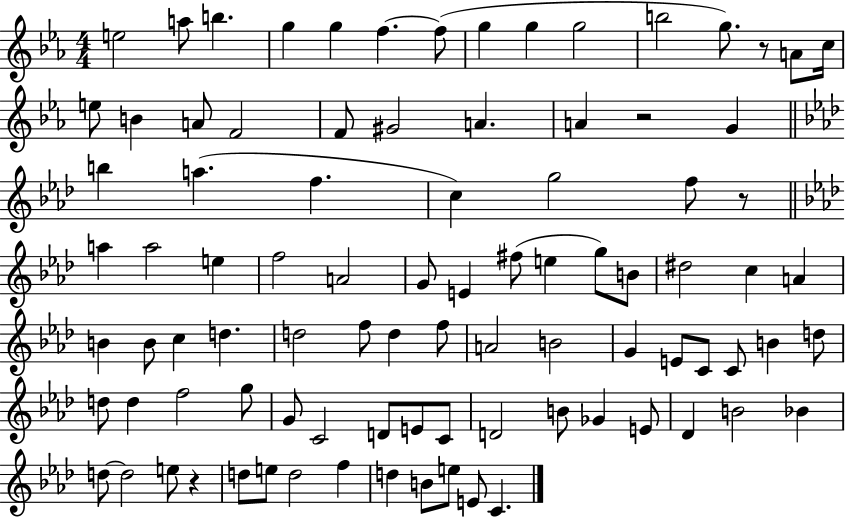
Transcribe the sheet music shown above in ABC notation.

X:1
T:
M:4/4
L:1/8
K:Eb
=e4 =a =b3 | g2 g2 f3- (f | g2 g2 g4 | =b4 g3/2) z =A c/2 |
=e =B2 =A F4 | F ^G4 =A3 | =A2 z4 G2 ||
K:Fm
=b2 (=a3 f3 | c2) g4 f z ||
K:Fm
=a2 =a4 =e2 | f4 =A4 | G =E2 (^f =e2 g) =B | ^d4 c2 =A2 |
=B2 =B c2 =d3 | =d4 f =d2 f | =A4 =B4 | G2 =E C C =B2 =d |
=d =d2 f4 g | G C4 =D =E C | =D4 =B _G2 =E | D2 =B4 _B2 |
=d- =d4 =e z2 | =d =e =d4 f2 | =d2 =B =e =E C3 |]